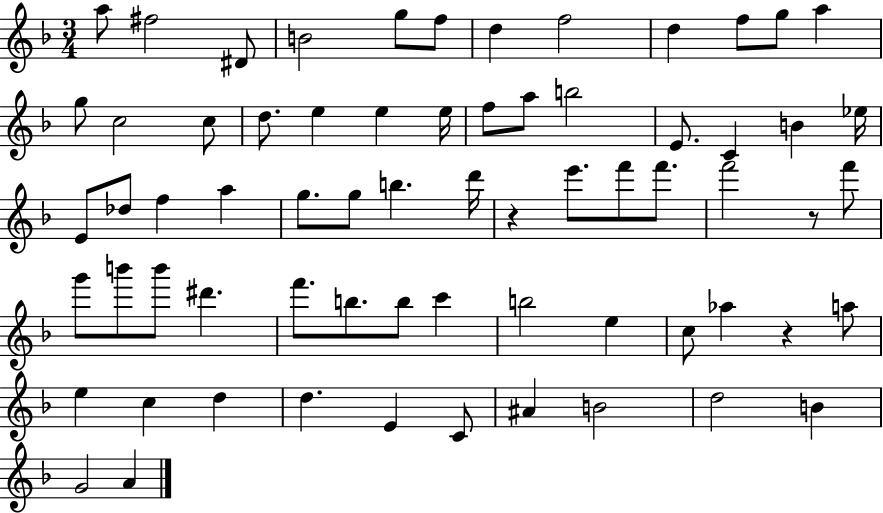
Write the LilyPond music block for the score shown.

{
  \clef treble
  \numericTimeSignature
  \time 3/4
  \key f \major
  a''8 fis''2 dis'8 | b'2 g''8 f''8 | d''4 f''2 | d''4 f''8 g''8 a''4 | \break g''8 c''2 c''8 | d''8. e''4 e''4 e''16 | f''8 a''8 b''2 | e'8. c'4 b'4 ees''16 | \break e'8 des''8 f''4 a''4 | g''8. g''8 b''4. d'''16 | r4 e'''8. f'''8 f'''8. | f'''2 r8 f'''8 | \break g'''8 b'''8 b'''8 dis'''4. | f'''8. b''8. b''8 c'''4 | b''2 e''4 | c''8 aes''4 r4 a''8 | \break e''4 c''4 d''4 | d''4. e'4 c'8 | ais'4 b'2 | d''2 b'4 | \break g'2 a'4 | \bar "|."
}